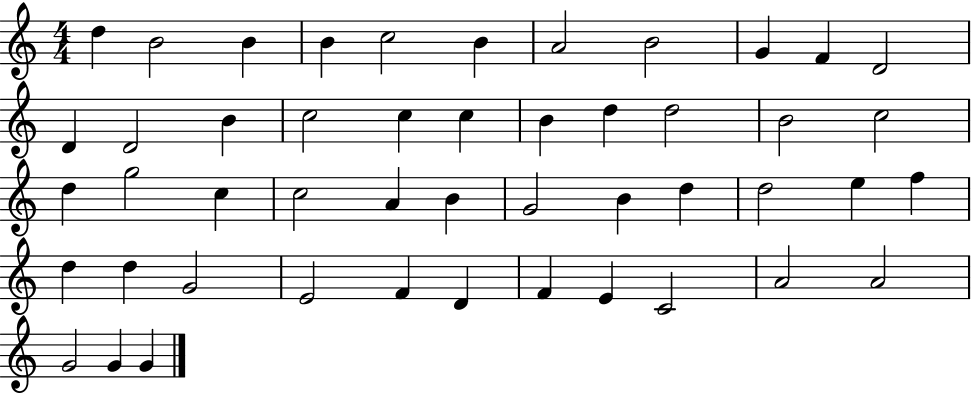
X:1
T:
M:4/4
L:1/8
K:C
d2 B4 B2 | B2 c4 B2 | A4 B4 | G2 F2 D4 |
D2 D4 B2 | c4 c2 c2 | B2 d2 d4 | B4 c4 |
d2 g4 c2 | c4 A2 B2 | G4 B2 d2 | d4 e2 f2 |
d2 d2 G4 | E4 F2 D2 | F2 E2 C4 | A4 A4 |
G4 G2 G2 |]